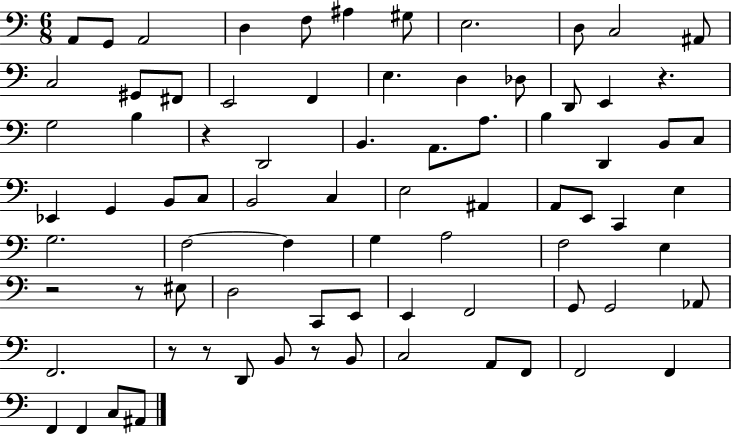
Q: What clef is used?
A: bass